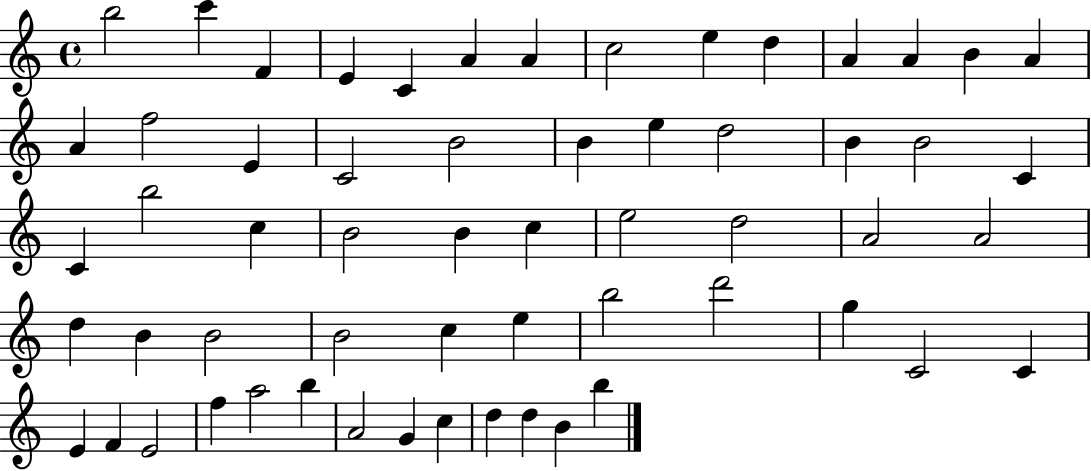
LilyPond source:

{
  \clef treble
  \time 4/4
  \defaultTimeSignature
  \key c \major
  b''2 c'''4 f'4 | e'4 c'4 a'4 a'4 | c''2 e''4 d''4 | a'4 a'4 b'4 a'4 | \break a'4 f''2 e'4 | c'2 b'2 | b'4 e''4 d''2 | b'4 b'2 c'4 | \break c'4 b''2 c''4 | b'2 b'4 c''4 | e''2 d''2 | a'2 a'2 | \break d''4 b'4 b'2 | b'2 c''4 e''4 | b''2 d'''2 | g''4 c'2 c'4 | \break e'4 f'4 e'2 | f''4 a''2 b''4 | a'2 g'4 c''4 | d''4 d''4 b'4 b''4 | \break \bar "|."
}